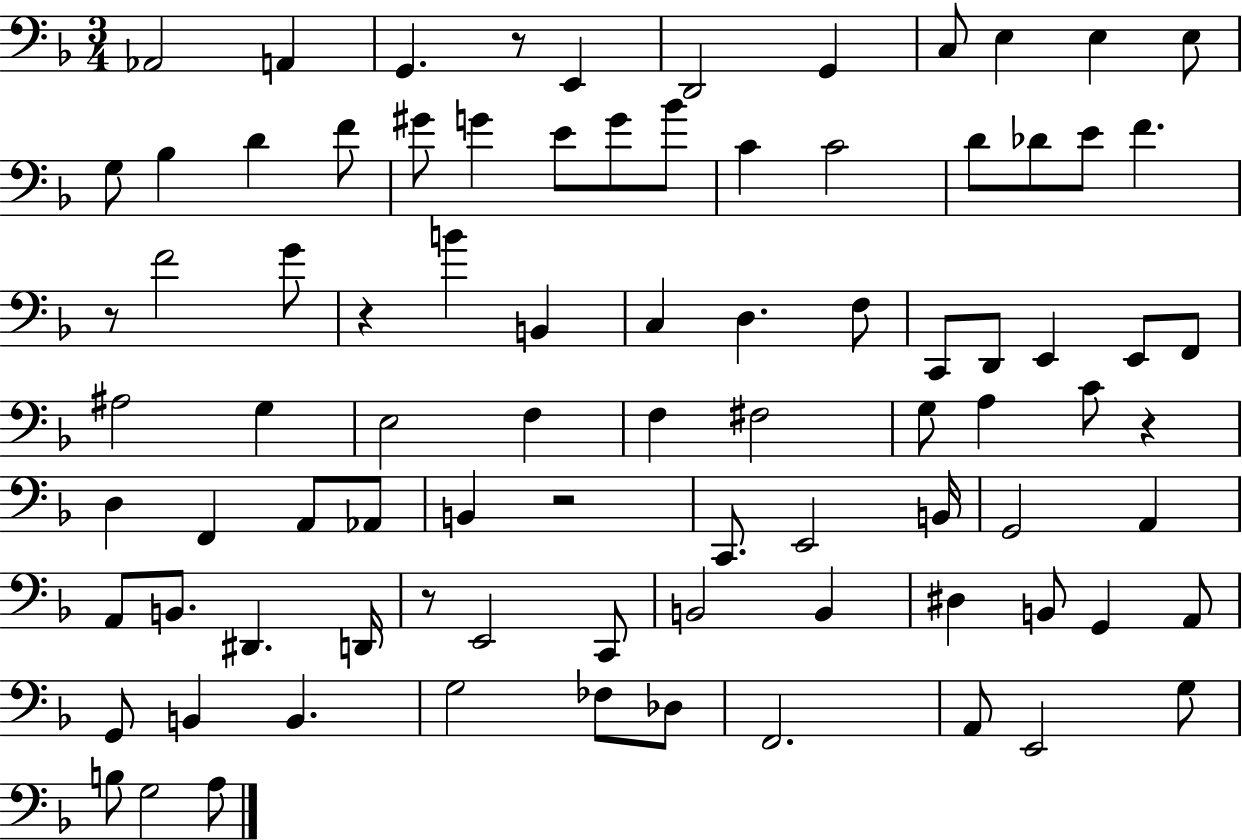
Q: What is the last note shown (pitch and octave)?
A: A3